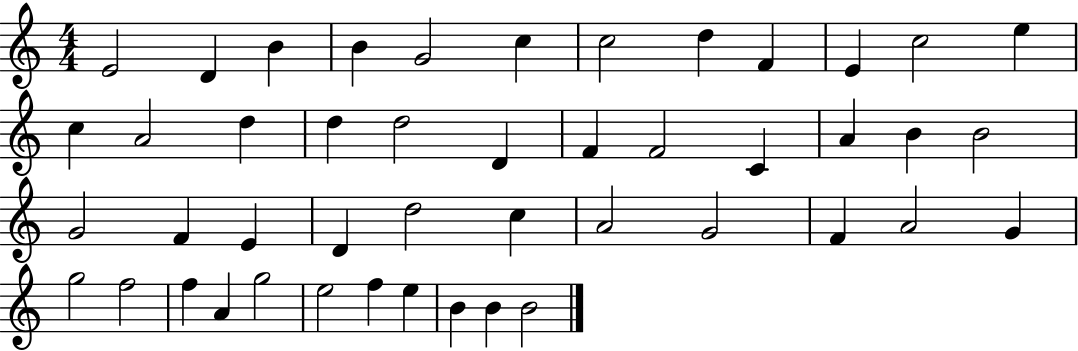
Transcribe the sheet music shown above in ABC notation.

X:1
T:
M:4/4
L:1/8
K:C
E4 D2 B2 | B2 G4 c2 | c4 d2 F2 | E2 c4 e2 |
c2 A4 d2 | d2 d4 D2 | F2 F4 C2 | A2 B2 B4 |
G4 F2 E2 | D2 d4 c2 | A4 G4 | F2 A4 G2 |
g4 f4 | f2 A2 g4 | e4 f2 e2 | B2 B2 B4 |]